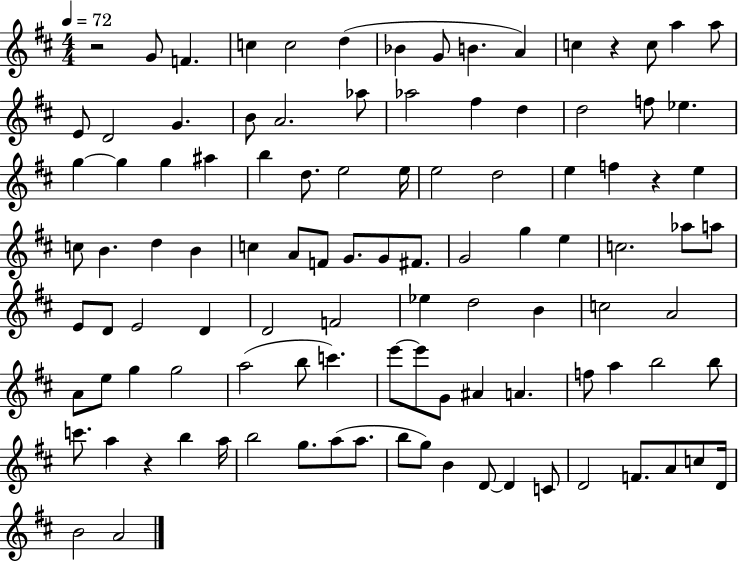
R/h G4/e F4/q. C5/q C5/h D5/q Bb4/q G4/e B4/q. A4/q C5/q R/q C5/e A5/q A5/e E4/e D4/h G4/q. B4/e A4/h. Ab5/e Ab5/h F#5/q D5/q D5/h F5/e Eb5/q. G5/q G5/q G5/q A#5/q B5/q D5/e. E5/h E5/s E5/h D5/h E5/q F5/q R/q E5/q C5/e B4/q. D5/q B4/q C5/q A4/e F4/e G4/e. G4/e F#4/e. G4/h G5/q E5/q C5/h. Ab5/e A5/e E4/e D4/e E4/h D4/q D4/h F4/h Eb5/q D5/h B4/q C5/h A4/h A4/e E5/e G5/q G5/h A5/h B5/e C6/q. E6/e E6/e G4/e A#4/q A4/q. F5/e A5/q B5/h B5/e C6/e. A5/q R/q B5/q A5/s B5/h G5/e. A5/e A5/e. B5/e G5/e B4/q D4/e D4/q C4/e D4/h F4/e. A4/e C5/e D4/s B4/h A4/h